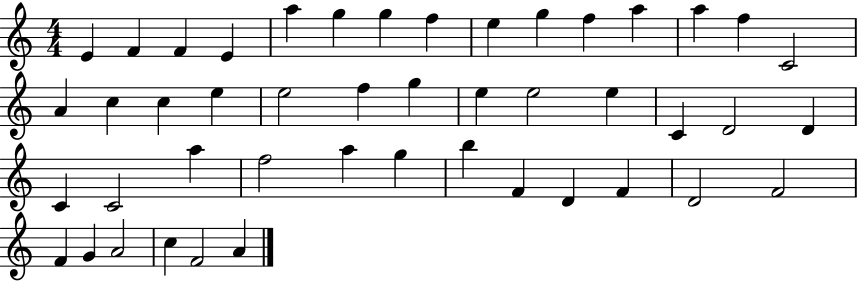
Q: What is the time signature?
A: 4/4